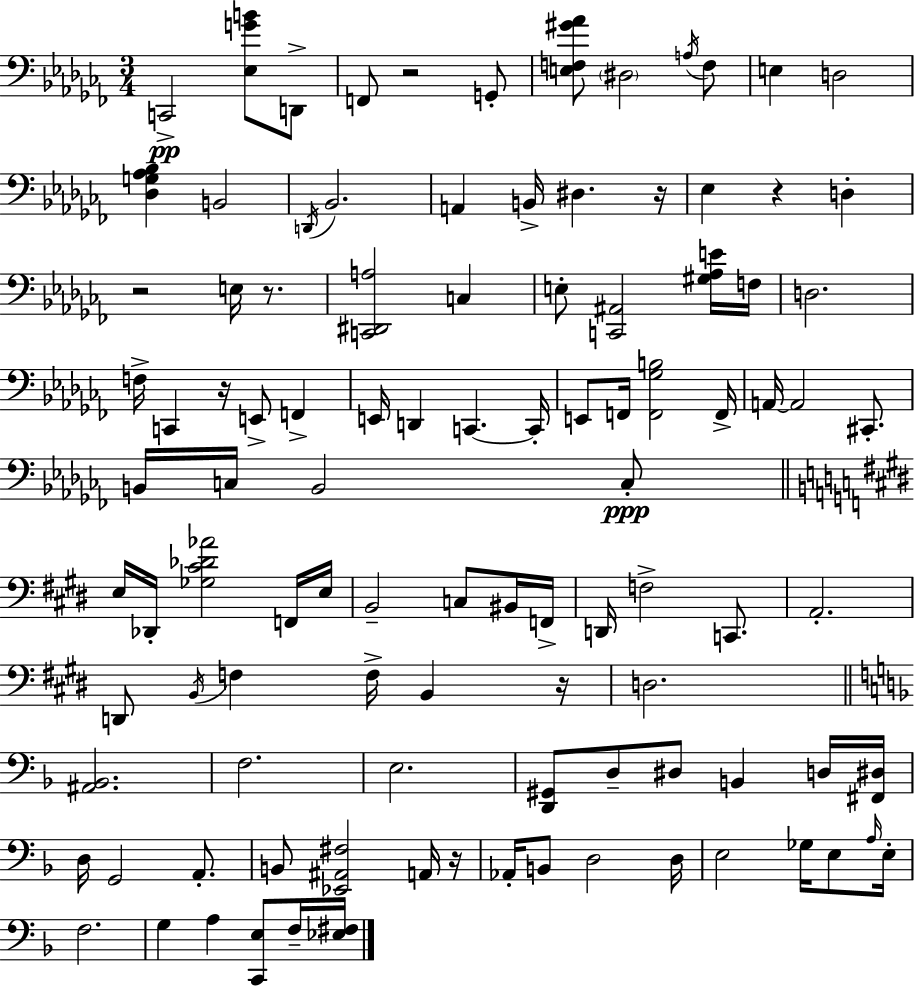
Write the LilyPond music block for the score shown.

{
  \clef bass
  \numericTimeSignature
  \time 3/4
  \key aes \minor
  c,2->\pp <ees g' b'>8 d,8-> | f,8 r2 g,8-. | <e f gis' aes'>8 \parenthesize dis2 \acciaccatura { a16 } f8 | e4 d2 | \break <des g aes bes>4 b,2 | \acciaccatura { d,16 } bes,2. | a,4 b,16-> dis4. r16 | ees4 r4 d4-. | \break r2 e16 r8. | <c, dis, a>2 c4 | e8-. <c, ais,>2 <gis aes e'>16 f16 | d2. | \break f16-> c,4 r16 e,8-> f,4-> | e,16 d,4 c,4.~ c,16-. | e,8 f,16 <f, ges b>2 f,16-> | a,16~ a,2 cis,8.-. | \break b,16 c16 b,2 c8-.\ppp | \bar "||" \break \key e \major e16 des,16-. <ges cis' des' aes'>2 f,16 e16 | b,2-- c8 bis,16 f,16-> | d,16 f2-> c,8. | a,2.-. | \break d,8 \acciaccatura { b,16 } f4 f16-> b,4 r16 | d2. | \bar "||" \break \key f \major <ais, bes,>2. | f2. | e2. | <d, gis,>8 d8-- dis8 b,4 d16 <fis, dis>16 | \break d16 g,2 a,8.-. | b,8 <ees, ais, fis>2 a,16 r16 | aes,16-. b,8 d2 d16 | e2 ges16 e8 \grace { a16 } e16-. | \break f2. | g4 a4 <c, e>8 f16-- <ees fis>16 | \bar "|."
}